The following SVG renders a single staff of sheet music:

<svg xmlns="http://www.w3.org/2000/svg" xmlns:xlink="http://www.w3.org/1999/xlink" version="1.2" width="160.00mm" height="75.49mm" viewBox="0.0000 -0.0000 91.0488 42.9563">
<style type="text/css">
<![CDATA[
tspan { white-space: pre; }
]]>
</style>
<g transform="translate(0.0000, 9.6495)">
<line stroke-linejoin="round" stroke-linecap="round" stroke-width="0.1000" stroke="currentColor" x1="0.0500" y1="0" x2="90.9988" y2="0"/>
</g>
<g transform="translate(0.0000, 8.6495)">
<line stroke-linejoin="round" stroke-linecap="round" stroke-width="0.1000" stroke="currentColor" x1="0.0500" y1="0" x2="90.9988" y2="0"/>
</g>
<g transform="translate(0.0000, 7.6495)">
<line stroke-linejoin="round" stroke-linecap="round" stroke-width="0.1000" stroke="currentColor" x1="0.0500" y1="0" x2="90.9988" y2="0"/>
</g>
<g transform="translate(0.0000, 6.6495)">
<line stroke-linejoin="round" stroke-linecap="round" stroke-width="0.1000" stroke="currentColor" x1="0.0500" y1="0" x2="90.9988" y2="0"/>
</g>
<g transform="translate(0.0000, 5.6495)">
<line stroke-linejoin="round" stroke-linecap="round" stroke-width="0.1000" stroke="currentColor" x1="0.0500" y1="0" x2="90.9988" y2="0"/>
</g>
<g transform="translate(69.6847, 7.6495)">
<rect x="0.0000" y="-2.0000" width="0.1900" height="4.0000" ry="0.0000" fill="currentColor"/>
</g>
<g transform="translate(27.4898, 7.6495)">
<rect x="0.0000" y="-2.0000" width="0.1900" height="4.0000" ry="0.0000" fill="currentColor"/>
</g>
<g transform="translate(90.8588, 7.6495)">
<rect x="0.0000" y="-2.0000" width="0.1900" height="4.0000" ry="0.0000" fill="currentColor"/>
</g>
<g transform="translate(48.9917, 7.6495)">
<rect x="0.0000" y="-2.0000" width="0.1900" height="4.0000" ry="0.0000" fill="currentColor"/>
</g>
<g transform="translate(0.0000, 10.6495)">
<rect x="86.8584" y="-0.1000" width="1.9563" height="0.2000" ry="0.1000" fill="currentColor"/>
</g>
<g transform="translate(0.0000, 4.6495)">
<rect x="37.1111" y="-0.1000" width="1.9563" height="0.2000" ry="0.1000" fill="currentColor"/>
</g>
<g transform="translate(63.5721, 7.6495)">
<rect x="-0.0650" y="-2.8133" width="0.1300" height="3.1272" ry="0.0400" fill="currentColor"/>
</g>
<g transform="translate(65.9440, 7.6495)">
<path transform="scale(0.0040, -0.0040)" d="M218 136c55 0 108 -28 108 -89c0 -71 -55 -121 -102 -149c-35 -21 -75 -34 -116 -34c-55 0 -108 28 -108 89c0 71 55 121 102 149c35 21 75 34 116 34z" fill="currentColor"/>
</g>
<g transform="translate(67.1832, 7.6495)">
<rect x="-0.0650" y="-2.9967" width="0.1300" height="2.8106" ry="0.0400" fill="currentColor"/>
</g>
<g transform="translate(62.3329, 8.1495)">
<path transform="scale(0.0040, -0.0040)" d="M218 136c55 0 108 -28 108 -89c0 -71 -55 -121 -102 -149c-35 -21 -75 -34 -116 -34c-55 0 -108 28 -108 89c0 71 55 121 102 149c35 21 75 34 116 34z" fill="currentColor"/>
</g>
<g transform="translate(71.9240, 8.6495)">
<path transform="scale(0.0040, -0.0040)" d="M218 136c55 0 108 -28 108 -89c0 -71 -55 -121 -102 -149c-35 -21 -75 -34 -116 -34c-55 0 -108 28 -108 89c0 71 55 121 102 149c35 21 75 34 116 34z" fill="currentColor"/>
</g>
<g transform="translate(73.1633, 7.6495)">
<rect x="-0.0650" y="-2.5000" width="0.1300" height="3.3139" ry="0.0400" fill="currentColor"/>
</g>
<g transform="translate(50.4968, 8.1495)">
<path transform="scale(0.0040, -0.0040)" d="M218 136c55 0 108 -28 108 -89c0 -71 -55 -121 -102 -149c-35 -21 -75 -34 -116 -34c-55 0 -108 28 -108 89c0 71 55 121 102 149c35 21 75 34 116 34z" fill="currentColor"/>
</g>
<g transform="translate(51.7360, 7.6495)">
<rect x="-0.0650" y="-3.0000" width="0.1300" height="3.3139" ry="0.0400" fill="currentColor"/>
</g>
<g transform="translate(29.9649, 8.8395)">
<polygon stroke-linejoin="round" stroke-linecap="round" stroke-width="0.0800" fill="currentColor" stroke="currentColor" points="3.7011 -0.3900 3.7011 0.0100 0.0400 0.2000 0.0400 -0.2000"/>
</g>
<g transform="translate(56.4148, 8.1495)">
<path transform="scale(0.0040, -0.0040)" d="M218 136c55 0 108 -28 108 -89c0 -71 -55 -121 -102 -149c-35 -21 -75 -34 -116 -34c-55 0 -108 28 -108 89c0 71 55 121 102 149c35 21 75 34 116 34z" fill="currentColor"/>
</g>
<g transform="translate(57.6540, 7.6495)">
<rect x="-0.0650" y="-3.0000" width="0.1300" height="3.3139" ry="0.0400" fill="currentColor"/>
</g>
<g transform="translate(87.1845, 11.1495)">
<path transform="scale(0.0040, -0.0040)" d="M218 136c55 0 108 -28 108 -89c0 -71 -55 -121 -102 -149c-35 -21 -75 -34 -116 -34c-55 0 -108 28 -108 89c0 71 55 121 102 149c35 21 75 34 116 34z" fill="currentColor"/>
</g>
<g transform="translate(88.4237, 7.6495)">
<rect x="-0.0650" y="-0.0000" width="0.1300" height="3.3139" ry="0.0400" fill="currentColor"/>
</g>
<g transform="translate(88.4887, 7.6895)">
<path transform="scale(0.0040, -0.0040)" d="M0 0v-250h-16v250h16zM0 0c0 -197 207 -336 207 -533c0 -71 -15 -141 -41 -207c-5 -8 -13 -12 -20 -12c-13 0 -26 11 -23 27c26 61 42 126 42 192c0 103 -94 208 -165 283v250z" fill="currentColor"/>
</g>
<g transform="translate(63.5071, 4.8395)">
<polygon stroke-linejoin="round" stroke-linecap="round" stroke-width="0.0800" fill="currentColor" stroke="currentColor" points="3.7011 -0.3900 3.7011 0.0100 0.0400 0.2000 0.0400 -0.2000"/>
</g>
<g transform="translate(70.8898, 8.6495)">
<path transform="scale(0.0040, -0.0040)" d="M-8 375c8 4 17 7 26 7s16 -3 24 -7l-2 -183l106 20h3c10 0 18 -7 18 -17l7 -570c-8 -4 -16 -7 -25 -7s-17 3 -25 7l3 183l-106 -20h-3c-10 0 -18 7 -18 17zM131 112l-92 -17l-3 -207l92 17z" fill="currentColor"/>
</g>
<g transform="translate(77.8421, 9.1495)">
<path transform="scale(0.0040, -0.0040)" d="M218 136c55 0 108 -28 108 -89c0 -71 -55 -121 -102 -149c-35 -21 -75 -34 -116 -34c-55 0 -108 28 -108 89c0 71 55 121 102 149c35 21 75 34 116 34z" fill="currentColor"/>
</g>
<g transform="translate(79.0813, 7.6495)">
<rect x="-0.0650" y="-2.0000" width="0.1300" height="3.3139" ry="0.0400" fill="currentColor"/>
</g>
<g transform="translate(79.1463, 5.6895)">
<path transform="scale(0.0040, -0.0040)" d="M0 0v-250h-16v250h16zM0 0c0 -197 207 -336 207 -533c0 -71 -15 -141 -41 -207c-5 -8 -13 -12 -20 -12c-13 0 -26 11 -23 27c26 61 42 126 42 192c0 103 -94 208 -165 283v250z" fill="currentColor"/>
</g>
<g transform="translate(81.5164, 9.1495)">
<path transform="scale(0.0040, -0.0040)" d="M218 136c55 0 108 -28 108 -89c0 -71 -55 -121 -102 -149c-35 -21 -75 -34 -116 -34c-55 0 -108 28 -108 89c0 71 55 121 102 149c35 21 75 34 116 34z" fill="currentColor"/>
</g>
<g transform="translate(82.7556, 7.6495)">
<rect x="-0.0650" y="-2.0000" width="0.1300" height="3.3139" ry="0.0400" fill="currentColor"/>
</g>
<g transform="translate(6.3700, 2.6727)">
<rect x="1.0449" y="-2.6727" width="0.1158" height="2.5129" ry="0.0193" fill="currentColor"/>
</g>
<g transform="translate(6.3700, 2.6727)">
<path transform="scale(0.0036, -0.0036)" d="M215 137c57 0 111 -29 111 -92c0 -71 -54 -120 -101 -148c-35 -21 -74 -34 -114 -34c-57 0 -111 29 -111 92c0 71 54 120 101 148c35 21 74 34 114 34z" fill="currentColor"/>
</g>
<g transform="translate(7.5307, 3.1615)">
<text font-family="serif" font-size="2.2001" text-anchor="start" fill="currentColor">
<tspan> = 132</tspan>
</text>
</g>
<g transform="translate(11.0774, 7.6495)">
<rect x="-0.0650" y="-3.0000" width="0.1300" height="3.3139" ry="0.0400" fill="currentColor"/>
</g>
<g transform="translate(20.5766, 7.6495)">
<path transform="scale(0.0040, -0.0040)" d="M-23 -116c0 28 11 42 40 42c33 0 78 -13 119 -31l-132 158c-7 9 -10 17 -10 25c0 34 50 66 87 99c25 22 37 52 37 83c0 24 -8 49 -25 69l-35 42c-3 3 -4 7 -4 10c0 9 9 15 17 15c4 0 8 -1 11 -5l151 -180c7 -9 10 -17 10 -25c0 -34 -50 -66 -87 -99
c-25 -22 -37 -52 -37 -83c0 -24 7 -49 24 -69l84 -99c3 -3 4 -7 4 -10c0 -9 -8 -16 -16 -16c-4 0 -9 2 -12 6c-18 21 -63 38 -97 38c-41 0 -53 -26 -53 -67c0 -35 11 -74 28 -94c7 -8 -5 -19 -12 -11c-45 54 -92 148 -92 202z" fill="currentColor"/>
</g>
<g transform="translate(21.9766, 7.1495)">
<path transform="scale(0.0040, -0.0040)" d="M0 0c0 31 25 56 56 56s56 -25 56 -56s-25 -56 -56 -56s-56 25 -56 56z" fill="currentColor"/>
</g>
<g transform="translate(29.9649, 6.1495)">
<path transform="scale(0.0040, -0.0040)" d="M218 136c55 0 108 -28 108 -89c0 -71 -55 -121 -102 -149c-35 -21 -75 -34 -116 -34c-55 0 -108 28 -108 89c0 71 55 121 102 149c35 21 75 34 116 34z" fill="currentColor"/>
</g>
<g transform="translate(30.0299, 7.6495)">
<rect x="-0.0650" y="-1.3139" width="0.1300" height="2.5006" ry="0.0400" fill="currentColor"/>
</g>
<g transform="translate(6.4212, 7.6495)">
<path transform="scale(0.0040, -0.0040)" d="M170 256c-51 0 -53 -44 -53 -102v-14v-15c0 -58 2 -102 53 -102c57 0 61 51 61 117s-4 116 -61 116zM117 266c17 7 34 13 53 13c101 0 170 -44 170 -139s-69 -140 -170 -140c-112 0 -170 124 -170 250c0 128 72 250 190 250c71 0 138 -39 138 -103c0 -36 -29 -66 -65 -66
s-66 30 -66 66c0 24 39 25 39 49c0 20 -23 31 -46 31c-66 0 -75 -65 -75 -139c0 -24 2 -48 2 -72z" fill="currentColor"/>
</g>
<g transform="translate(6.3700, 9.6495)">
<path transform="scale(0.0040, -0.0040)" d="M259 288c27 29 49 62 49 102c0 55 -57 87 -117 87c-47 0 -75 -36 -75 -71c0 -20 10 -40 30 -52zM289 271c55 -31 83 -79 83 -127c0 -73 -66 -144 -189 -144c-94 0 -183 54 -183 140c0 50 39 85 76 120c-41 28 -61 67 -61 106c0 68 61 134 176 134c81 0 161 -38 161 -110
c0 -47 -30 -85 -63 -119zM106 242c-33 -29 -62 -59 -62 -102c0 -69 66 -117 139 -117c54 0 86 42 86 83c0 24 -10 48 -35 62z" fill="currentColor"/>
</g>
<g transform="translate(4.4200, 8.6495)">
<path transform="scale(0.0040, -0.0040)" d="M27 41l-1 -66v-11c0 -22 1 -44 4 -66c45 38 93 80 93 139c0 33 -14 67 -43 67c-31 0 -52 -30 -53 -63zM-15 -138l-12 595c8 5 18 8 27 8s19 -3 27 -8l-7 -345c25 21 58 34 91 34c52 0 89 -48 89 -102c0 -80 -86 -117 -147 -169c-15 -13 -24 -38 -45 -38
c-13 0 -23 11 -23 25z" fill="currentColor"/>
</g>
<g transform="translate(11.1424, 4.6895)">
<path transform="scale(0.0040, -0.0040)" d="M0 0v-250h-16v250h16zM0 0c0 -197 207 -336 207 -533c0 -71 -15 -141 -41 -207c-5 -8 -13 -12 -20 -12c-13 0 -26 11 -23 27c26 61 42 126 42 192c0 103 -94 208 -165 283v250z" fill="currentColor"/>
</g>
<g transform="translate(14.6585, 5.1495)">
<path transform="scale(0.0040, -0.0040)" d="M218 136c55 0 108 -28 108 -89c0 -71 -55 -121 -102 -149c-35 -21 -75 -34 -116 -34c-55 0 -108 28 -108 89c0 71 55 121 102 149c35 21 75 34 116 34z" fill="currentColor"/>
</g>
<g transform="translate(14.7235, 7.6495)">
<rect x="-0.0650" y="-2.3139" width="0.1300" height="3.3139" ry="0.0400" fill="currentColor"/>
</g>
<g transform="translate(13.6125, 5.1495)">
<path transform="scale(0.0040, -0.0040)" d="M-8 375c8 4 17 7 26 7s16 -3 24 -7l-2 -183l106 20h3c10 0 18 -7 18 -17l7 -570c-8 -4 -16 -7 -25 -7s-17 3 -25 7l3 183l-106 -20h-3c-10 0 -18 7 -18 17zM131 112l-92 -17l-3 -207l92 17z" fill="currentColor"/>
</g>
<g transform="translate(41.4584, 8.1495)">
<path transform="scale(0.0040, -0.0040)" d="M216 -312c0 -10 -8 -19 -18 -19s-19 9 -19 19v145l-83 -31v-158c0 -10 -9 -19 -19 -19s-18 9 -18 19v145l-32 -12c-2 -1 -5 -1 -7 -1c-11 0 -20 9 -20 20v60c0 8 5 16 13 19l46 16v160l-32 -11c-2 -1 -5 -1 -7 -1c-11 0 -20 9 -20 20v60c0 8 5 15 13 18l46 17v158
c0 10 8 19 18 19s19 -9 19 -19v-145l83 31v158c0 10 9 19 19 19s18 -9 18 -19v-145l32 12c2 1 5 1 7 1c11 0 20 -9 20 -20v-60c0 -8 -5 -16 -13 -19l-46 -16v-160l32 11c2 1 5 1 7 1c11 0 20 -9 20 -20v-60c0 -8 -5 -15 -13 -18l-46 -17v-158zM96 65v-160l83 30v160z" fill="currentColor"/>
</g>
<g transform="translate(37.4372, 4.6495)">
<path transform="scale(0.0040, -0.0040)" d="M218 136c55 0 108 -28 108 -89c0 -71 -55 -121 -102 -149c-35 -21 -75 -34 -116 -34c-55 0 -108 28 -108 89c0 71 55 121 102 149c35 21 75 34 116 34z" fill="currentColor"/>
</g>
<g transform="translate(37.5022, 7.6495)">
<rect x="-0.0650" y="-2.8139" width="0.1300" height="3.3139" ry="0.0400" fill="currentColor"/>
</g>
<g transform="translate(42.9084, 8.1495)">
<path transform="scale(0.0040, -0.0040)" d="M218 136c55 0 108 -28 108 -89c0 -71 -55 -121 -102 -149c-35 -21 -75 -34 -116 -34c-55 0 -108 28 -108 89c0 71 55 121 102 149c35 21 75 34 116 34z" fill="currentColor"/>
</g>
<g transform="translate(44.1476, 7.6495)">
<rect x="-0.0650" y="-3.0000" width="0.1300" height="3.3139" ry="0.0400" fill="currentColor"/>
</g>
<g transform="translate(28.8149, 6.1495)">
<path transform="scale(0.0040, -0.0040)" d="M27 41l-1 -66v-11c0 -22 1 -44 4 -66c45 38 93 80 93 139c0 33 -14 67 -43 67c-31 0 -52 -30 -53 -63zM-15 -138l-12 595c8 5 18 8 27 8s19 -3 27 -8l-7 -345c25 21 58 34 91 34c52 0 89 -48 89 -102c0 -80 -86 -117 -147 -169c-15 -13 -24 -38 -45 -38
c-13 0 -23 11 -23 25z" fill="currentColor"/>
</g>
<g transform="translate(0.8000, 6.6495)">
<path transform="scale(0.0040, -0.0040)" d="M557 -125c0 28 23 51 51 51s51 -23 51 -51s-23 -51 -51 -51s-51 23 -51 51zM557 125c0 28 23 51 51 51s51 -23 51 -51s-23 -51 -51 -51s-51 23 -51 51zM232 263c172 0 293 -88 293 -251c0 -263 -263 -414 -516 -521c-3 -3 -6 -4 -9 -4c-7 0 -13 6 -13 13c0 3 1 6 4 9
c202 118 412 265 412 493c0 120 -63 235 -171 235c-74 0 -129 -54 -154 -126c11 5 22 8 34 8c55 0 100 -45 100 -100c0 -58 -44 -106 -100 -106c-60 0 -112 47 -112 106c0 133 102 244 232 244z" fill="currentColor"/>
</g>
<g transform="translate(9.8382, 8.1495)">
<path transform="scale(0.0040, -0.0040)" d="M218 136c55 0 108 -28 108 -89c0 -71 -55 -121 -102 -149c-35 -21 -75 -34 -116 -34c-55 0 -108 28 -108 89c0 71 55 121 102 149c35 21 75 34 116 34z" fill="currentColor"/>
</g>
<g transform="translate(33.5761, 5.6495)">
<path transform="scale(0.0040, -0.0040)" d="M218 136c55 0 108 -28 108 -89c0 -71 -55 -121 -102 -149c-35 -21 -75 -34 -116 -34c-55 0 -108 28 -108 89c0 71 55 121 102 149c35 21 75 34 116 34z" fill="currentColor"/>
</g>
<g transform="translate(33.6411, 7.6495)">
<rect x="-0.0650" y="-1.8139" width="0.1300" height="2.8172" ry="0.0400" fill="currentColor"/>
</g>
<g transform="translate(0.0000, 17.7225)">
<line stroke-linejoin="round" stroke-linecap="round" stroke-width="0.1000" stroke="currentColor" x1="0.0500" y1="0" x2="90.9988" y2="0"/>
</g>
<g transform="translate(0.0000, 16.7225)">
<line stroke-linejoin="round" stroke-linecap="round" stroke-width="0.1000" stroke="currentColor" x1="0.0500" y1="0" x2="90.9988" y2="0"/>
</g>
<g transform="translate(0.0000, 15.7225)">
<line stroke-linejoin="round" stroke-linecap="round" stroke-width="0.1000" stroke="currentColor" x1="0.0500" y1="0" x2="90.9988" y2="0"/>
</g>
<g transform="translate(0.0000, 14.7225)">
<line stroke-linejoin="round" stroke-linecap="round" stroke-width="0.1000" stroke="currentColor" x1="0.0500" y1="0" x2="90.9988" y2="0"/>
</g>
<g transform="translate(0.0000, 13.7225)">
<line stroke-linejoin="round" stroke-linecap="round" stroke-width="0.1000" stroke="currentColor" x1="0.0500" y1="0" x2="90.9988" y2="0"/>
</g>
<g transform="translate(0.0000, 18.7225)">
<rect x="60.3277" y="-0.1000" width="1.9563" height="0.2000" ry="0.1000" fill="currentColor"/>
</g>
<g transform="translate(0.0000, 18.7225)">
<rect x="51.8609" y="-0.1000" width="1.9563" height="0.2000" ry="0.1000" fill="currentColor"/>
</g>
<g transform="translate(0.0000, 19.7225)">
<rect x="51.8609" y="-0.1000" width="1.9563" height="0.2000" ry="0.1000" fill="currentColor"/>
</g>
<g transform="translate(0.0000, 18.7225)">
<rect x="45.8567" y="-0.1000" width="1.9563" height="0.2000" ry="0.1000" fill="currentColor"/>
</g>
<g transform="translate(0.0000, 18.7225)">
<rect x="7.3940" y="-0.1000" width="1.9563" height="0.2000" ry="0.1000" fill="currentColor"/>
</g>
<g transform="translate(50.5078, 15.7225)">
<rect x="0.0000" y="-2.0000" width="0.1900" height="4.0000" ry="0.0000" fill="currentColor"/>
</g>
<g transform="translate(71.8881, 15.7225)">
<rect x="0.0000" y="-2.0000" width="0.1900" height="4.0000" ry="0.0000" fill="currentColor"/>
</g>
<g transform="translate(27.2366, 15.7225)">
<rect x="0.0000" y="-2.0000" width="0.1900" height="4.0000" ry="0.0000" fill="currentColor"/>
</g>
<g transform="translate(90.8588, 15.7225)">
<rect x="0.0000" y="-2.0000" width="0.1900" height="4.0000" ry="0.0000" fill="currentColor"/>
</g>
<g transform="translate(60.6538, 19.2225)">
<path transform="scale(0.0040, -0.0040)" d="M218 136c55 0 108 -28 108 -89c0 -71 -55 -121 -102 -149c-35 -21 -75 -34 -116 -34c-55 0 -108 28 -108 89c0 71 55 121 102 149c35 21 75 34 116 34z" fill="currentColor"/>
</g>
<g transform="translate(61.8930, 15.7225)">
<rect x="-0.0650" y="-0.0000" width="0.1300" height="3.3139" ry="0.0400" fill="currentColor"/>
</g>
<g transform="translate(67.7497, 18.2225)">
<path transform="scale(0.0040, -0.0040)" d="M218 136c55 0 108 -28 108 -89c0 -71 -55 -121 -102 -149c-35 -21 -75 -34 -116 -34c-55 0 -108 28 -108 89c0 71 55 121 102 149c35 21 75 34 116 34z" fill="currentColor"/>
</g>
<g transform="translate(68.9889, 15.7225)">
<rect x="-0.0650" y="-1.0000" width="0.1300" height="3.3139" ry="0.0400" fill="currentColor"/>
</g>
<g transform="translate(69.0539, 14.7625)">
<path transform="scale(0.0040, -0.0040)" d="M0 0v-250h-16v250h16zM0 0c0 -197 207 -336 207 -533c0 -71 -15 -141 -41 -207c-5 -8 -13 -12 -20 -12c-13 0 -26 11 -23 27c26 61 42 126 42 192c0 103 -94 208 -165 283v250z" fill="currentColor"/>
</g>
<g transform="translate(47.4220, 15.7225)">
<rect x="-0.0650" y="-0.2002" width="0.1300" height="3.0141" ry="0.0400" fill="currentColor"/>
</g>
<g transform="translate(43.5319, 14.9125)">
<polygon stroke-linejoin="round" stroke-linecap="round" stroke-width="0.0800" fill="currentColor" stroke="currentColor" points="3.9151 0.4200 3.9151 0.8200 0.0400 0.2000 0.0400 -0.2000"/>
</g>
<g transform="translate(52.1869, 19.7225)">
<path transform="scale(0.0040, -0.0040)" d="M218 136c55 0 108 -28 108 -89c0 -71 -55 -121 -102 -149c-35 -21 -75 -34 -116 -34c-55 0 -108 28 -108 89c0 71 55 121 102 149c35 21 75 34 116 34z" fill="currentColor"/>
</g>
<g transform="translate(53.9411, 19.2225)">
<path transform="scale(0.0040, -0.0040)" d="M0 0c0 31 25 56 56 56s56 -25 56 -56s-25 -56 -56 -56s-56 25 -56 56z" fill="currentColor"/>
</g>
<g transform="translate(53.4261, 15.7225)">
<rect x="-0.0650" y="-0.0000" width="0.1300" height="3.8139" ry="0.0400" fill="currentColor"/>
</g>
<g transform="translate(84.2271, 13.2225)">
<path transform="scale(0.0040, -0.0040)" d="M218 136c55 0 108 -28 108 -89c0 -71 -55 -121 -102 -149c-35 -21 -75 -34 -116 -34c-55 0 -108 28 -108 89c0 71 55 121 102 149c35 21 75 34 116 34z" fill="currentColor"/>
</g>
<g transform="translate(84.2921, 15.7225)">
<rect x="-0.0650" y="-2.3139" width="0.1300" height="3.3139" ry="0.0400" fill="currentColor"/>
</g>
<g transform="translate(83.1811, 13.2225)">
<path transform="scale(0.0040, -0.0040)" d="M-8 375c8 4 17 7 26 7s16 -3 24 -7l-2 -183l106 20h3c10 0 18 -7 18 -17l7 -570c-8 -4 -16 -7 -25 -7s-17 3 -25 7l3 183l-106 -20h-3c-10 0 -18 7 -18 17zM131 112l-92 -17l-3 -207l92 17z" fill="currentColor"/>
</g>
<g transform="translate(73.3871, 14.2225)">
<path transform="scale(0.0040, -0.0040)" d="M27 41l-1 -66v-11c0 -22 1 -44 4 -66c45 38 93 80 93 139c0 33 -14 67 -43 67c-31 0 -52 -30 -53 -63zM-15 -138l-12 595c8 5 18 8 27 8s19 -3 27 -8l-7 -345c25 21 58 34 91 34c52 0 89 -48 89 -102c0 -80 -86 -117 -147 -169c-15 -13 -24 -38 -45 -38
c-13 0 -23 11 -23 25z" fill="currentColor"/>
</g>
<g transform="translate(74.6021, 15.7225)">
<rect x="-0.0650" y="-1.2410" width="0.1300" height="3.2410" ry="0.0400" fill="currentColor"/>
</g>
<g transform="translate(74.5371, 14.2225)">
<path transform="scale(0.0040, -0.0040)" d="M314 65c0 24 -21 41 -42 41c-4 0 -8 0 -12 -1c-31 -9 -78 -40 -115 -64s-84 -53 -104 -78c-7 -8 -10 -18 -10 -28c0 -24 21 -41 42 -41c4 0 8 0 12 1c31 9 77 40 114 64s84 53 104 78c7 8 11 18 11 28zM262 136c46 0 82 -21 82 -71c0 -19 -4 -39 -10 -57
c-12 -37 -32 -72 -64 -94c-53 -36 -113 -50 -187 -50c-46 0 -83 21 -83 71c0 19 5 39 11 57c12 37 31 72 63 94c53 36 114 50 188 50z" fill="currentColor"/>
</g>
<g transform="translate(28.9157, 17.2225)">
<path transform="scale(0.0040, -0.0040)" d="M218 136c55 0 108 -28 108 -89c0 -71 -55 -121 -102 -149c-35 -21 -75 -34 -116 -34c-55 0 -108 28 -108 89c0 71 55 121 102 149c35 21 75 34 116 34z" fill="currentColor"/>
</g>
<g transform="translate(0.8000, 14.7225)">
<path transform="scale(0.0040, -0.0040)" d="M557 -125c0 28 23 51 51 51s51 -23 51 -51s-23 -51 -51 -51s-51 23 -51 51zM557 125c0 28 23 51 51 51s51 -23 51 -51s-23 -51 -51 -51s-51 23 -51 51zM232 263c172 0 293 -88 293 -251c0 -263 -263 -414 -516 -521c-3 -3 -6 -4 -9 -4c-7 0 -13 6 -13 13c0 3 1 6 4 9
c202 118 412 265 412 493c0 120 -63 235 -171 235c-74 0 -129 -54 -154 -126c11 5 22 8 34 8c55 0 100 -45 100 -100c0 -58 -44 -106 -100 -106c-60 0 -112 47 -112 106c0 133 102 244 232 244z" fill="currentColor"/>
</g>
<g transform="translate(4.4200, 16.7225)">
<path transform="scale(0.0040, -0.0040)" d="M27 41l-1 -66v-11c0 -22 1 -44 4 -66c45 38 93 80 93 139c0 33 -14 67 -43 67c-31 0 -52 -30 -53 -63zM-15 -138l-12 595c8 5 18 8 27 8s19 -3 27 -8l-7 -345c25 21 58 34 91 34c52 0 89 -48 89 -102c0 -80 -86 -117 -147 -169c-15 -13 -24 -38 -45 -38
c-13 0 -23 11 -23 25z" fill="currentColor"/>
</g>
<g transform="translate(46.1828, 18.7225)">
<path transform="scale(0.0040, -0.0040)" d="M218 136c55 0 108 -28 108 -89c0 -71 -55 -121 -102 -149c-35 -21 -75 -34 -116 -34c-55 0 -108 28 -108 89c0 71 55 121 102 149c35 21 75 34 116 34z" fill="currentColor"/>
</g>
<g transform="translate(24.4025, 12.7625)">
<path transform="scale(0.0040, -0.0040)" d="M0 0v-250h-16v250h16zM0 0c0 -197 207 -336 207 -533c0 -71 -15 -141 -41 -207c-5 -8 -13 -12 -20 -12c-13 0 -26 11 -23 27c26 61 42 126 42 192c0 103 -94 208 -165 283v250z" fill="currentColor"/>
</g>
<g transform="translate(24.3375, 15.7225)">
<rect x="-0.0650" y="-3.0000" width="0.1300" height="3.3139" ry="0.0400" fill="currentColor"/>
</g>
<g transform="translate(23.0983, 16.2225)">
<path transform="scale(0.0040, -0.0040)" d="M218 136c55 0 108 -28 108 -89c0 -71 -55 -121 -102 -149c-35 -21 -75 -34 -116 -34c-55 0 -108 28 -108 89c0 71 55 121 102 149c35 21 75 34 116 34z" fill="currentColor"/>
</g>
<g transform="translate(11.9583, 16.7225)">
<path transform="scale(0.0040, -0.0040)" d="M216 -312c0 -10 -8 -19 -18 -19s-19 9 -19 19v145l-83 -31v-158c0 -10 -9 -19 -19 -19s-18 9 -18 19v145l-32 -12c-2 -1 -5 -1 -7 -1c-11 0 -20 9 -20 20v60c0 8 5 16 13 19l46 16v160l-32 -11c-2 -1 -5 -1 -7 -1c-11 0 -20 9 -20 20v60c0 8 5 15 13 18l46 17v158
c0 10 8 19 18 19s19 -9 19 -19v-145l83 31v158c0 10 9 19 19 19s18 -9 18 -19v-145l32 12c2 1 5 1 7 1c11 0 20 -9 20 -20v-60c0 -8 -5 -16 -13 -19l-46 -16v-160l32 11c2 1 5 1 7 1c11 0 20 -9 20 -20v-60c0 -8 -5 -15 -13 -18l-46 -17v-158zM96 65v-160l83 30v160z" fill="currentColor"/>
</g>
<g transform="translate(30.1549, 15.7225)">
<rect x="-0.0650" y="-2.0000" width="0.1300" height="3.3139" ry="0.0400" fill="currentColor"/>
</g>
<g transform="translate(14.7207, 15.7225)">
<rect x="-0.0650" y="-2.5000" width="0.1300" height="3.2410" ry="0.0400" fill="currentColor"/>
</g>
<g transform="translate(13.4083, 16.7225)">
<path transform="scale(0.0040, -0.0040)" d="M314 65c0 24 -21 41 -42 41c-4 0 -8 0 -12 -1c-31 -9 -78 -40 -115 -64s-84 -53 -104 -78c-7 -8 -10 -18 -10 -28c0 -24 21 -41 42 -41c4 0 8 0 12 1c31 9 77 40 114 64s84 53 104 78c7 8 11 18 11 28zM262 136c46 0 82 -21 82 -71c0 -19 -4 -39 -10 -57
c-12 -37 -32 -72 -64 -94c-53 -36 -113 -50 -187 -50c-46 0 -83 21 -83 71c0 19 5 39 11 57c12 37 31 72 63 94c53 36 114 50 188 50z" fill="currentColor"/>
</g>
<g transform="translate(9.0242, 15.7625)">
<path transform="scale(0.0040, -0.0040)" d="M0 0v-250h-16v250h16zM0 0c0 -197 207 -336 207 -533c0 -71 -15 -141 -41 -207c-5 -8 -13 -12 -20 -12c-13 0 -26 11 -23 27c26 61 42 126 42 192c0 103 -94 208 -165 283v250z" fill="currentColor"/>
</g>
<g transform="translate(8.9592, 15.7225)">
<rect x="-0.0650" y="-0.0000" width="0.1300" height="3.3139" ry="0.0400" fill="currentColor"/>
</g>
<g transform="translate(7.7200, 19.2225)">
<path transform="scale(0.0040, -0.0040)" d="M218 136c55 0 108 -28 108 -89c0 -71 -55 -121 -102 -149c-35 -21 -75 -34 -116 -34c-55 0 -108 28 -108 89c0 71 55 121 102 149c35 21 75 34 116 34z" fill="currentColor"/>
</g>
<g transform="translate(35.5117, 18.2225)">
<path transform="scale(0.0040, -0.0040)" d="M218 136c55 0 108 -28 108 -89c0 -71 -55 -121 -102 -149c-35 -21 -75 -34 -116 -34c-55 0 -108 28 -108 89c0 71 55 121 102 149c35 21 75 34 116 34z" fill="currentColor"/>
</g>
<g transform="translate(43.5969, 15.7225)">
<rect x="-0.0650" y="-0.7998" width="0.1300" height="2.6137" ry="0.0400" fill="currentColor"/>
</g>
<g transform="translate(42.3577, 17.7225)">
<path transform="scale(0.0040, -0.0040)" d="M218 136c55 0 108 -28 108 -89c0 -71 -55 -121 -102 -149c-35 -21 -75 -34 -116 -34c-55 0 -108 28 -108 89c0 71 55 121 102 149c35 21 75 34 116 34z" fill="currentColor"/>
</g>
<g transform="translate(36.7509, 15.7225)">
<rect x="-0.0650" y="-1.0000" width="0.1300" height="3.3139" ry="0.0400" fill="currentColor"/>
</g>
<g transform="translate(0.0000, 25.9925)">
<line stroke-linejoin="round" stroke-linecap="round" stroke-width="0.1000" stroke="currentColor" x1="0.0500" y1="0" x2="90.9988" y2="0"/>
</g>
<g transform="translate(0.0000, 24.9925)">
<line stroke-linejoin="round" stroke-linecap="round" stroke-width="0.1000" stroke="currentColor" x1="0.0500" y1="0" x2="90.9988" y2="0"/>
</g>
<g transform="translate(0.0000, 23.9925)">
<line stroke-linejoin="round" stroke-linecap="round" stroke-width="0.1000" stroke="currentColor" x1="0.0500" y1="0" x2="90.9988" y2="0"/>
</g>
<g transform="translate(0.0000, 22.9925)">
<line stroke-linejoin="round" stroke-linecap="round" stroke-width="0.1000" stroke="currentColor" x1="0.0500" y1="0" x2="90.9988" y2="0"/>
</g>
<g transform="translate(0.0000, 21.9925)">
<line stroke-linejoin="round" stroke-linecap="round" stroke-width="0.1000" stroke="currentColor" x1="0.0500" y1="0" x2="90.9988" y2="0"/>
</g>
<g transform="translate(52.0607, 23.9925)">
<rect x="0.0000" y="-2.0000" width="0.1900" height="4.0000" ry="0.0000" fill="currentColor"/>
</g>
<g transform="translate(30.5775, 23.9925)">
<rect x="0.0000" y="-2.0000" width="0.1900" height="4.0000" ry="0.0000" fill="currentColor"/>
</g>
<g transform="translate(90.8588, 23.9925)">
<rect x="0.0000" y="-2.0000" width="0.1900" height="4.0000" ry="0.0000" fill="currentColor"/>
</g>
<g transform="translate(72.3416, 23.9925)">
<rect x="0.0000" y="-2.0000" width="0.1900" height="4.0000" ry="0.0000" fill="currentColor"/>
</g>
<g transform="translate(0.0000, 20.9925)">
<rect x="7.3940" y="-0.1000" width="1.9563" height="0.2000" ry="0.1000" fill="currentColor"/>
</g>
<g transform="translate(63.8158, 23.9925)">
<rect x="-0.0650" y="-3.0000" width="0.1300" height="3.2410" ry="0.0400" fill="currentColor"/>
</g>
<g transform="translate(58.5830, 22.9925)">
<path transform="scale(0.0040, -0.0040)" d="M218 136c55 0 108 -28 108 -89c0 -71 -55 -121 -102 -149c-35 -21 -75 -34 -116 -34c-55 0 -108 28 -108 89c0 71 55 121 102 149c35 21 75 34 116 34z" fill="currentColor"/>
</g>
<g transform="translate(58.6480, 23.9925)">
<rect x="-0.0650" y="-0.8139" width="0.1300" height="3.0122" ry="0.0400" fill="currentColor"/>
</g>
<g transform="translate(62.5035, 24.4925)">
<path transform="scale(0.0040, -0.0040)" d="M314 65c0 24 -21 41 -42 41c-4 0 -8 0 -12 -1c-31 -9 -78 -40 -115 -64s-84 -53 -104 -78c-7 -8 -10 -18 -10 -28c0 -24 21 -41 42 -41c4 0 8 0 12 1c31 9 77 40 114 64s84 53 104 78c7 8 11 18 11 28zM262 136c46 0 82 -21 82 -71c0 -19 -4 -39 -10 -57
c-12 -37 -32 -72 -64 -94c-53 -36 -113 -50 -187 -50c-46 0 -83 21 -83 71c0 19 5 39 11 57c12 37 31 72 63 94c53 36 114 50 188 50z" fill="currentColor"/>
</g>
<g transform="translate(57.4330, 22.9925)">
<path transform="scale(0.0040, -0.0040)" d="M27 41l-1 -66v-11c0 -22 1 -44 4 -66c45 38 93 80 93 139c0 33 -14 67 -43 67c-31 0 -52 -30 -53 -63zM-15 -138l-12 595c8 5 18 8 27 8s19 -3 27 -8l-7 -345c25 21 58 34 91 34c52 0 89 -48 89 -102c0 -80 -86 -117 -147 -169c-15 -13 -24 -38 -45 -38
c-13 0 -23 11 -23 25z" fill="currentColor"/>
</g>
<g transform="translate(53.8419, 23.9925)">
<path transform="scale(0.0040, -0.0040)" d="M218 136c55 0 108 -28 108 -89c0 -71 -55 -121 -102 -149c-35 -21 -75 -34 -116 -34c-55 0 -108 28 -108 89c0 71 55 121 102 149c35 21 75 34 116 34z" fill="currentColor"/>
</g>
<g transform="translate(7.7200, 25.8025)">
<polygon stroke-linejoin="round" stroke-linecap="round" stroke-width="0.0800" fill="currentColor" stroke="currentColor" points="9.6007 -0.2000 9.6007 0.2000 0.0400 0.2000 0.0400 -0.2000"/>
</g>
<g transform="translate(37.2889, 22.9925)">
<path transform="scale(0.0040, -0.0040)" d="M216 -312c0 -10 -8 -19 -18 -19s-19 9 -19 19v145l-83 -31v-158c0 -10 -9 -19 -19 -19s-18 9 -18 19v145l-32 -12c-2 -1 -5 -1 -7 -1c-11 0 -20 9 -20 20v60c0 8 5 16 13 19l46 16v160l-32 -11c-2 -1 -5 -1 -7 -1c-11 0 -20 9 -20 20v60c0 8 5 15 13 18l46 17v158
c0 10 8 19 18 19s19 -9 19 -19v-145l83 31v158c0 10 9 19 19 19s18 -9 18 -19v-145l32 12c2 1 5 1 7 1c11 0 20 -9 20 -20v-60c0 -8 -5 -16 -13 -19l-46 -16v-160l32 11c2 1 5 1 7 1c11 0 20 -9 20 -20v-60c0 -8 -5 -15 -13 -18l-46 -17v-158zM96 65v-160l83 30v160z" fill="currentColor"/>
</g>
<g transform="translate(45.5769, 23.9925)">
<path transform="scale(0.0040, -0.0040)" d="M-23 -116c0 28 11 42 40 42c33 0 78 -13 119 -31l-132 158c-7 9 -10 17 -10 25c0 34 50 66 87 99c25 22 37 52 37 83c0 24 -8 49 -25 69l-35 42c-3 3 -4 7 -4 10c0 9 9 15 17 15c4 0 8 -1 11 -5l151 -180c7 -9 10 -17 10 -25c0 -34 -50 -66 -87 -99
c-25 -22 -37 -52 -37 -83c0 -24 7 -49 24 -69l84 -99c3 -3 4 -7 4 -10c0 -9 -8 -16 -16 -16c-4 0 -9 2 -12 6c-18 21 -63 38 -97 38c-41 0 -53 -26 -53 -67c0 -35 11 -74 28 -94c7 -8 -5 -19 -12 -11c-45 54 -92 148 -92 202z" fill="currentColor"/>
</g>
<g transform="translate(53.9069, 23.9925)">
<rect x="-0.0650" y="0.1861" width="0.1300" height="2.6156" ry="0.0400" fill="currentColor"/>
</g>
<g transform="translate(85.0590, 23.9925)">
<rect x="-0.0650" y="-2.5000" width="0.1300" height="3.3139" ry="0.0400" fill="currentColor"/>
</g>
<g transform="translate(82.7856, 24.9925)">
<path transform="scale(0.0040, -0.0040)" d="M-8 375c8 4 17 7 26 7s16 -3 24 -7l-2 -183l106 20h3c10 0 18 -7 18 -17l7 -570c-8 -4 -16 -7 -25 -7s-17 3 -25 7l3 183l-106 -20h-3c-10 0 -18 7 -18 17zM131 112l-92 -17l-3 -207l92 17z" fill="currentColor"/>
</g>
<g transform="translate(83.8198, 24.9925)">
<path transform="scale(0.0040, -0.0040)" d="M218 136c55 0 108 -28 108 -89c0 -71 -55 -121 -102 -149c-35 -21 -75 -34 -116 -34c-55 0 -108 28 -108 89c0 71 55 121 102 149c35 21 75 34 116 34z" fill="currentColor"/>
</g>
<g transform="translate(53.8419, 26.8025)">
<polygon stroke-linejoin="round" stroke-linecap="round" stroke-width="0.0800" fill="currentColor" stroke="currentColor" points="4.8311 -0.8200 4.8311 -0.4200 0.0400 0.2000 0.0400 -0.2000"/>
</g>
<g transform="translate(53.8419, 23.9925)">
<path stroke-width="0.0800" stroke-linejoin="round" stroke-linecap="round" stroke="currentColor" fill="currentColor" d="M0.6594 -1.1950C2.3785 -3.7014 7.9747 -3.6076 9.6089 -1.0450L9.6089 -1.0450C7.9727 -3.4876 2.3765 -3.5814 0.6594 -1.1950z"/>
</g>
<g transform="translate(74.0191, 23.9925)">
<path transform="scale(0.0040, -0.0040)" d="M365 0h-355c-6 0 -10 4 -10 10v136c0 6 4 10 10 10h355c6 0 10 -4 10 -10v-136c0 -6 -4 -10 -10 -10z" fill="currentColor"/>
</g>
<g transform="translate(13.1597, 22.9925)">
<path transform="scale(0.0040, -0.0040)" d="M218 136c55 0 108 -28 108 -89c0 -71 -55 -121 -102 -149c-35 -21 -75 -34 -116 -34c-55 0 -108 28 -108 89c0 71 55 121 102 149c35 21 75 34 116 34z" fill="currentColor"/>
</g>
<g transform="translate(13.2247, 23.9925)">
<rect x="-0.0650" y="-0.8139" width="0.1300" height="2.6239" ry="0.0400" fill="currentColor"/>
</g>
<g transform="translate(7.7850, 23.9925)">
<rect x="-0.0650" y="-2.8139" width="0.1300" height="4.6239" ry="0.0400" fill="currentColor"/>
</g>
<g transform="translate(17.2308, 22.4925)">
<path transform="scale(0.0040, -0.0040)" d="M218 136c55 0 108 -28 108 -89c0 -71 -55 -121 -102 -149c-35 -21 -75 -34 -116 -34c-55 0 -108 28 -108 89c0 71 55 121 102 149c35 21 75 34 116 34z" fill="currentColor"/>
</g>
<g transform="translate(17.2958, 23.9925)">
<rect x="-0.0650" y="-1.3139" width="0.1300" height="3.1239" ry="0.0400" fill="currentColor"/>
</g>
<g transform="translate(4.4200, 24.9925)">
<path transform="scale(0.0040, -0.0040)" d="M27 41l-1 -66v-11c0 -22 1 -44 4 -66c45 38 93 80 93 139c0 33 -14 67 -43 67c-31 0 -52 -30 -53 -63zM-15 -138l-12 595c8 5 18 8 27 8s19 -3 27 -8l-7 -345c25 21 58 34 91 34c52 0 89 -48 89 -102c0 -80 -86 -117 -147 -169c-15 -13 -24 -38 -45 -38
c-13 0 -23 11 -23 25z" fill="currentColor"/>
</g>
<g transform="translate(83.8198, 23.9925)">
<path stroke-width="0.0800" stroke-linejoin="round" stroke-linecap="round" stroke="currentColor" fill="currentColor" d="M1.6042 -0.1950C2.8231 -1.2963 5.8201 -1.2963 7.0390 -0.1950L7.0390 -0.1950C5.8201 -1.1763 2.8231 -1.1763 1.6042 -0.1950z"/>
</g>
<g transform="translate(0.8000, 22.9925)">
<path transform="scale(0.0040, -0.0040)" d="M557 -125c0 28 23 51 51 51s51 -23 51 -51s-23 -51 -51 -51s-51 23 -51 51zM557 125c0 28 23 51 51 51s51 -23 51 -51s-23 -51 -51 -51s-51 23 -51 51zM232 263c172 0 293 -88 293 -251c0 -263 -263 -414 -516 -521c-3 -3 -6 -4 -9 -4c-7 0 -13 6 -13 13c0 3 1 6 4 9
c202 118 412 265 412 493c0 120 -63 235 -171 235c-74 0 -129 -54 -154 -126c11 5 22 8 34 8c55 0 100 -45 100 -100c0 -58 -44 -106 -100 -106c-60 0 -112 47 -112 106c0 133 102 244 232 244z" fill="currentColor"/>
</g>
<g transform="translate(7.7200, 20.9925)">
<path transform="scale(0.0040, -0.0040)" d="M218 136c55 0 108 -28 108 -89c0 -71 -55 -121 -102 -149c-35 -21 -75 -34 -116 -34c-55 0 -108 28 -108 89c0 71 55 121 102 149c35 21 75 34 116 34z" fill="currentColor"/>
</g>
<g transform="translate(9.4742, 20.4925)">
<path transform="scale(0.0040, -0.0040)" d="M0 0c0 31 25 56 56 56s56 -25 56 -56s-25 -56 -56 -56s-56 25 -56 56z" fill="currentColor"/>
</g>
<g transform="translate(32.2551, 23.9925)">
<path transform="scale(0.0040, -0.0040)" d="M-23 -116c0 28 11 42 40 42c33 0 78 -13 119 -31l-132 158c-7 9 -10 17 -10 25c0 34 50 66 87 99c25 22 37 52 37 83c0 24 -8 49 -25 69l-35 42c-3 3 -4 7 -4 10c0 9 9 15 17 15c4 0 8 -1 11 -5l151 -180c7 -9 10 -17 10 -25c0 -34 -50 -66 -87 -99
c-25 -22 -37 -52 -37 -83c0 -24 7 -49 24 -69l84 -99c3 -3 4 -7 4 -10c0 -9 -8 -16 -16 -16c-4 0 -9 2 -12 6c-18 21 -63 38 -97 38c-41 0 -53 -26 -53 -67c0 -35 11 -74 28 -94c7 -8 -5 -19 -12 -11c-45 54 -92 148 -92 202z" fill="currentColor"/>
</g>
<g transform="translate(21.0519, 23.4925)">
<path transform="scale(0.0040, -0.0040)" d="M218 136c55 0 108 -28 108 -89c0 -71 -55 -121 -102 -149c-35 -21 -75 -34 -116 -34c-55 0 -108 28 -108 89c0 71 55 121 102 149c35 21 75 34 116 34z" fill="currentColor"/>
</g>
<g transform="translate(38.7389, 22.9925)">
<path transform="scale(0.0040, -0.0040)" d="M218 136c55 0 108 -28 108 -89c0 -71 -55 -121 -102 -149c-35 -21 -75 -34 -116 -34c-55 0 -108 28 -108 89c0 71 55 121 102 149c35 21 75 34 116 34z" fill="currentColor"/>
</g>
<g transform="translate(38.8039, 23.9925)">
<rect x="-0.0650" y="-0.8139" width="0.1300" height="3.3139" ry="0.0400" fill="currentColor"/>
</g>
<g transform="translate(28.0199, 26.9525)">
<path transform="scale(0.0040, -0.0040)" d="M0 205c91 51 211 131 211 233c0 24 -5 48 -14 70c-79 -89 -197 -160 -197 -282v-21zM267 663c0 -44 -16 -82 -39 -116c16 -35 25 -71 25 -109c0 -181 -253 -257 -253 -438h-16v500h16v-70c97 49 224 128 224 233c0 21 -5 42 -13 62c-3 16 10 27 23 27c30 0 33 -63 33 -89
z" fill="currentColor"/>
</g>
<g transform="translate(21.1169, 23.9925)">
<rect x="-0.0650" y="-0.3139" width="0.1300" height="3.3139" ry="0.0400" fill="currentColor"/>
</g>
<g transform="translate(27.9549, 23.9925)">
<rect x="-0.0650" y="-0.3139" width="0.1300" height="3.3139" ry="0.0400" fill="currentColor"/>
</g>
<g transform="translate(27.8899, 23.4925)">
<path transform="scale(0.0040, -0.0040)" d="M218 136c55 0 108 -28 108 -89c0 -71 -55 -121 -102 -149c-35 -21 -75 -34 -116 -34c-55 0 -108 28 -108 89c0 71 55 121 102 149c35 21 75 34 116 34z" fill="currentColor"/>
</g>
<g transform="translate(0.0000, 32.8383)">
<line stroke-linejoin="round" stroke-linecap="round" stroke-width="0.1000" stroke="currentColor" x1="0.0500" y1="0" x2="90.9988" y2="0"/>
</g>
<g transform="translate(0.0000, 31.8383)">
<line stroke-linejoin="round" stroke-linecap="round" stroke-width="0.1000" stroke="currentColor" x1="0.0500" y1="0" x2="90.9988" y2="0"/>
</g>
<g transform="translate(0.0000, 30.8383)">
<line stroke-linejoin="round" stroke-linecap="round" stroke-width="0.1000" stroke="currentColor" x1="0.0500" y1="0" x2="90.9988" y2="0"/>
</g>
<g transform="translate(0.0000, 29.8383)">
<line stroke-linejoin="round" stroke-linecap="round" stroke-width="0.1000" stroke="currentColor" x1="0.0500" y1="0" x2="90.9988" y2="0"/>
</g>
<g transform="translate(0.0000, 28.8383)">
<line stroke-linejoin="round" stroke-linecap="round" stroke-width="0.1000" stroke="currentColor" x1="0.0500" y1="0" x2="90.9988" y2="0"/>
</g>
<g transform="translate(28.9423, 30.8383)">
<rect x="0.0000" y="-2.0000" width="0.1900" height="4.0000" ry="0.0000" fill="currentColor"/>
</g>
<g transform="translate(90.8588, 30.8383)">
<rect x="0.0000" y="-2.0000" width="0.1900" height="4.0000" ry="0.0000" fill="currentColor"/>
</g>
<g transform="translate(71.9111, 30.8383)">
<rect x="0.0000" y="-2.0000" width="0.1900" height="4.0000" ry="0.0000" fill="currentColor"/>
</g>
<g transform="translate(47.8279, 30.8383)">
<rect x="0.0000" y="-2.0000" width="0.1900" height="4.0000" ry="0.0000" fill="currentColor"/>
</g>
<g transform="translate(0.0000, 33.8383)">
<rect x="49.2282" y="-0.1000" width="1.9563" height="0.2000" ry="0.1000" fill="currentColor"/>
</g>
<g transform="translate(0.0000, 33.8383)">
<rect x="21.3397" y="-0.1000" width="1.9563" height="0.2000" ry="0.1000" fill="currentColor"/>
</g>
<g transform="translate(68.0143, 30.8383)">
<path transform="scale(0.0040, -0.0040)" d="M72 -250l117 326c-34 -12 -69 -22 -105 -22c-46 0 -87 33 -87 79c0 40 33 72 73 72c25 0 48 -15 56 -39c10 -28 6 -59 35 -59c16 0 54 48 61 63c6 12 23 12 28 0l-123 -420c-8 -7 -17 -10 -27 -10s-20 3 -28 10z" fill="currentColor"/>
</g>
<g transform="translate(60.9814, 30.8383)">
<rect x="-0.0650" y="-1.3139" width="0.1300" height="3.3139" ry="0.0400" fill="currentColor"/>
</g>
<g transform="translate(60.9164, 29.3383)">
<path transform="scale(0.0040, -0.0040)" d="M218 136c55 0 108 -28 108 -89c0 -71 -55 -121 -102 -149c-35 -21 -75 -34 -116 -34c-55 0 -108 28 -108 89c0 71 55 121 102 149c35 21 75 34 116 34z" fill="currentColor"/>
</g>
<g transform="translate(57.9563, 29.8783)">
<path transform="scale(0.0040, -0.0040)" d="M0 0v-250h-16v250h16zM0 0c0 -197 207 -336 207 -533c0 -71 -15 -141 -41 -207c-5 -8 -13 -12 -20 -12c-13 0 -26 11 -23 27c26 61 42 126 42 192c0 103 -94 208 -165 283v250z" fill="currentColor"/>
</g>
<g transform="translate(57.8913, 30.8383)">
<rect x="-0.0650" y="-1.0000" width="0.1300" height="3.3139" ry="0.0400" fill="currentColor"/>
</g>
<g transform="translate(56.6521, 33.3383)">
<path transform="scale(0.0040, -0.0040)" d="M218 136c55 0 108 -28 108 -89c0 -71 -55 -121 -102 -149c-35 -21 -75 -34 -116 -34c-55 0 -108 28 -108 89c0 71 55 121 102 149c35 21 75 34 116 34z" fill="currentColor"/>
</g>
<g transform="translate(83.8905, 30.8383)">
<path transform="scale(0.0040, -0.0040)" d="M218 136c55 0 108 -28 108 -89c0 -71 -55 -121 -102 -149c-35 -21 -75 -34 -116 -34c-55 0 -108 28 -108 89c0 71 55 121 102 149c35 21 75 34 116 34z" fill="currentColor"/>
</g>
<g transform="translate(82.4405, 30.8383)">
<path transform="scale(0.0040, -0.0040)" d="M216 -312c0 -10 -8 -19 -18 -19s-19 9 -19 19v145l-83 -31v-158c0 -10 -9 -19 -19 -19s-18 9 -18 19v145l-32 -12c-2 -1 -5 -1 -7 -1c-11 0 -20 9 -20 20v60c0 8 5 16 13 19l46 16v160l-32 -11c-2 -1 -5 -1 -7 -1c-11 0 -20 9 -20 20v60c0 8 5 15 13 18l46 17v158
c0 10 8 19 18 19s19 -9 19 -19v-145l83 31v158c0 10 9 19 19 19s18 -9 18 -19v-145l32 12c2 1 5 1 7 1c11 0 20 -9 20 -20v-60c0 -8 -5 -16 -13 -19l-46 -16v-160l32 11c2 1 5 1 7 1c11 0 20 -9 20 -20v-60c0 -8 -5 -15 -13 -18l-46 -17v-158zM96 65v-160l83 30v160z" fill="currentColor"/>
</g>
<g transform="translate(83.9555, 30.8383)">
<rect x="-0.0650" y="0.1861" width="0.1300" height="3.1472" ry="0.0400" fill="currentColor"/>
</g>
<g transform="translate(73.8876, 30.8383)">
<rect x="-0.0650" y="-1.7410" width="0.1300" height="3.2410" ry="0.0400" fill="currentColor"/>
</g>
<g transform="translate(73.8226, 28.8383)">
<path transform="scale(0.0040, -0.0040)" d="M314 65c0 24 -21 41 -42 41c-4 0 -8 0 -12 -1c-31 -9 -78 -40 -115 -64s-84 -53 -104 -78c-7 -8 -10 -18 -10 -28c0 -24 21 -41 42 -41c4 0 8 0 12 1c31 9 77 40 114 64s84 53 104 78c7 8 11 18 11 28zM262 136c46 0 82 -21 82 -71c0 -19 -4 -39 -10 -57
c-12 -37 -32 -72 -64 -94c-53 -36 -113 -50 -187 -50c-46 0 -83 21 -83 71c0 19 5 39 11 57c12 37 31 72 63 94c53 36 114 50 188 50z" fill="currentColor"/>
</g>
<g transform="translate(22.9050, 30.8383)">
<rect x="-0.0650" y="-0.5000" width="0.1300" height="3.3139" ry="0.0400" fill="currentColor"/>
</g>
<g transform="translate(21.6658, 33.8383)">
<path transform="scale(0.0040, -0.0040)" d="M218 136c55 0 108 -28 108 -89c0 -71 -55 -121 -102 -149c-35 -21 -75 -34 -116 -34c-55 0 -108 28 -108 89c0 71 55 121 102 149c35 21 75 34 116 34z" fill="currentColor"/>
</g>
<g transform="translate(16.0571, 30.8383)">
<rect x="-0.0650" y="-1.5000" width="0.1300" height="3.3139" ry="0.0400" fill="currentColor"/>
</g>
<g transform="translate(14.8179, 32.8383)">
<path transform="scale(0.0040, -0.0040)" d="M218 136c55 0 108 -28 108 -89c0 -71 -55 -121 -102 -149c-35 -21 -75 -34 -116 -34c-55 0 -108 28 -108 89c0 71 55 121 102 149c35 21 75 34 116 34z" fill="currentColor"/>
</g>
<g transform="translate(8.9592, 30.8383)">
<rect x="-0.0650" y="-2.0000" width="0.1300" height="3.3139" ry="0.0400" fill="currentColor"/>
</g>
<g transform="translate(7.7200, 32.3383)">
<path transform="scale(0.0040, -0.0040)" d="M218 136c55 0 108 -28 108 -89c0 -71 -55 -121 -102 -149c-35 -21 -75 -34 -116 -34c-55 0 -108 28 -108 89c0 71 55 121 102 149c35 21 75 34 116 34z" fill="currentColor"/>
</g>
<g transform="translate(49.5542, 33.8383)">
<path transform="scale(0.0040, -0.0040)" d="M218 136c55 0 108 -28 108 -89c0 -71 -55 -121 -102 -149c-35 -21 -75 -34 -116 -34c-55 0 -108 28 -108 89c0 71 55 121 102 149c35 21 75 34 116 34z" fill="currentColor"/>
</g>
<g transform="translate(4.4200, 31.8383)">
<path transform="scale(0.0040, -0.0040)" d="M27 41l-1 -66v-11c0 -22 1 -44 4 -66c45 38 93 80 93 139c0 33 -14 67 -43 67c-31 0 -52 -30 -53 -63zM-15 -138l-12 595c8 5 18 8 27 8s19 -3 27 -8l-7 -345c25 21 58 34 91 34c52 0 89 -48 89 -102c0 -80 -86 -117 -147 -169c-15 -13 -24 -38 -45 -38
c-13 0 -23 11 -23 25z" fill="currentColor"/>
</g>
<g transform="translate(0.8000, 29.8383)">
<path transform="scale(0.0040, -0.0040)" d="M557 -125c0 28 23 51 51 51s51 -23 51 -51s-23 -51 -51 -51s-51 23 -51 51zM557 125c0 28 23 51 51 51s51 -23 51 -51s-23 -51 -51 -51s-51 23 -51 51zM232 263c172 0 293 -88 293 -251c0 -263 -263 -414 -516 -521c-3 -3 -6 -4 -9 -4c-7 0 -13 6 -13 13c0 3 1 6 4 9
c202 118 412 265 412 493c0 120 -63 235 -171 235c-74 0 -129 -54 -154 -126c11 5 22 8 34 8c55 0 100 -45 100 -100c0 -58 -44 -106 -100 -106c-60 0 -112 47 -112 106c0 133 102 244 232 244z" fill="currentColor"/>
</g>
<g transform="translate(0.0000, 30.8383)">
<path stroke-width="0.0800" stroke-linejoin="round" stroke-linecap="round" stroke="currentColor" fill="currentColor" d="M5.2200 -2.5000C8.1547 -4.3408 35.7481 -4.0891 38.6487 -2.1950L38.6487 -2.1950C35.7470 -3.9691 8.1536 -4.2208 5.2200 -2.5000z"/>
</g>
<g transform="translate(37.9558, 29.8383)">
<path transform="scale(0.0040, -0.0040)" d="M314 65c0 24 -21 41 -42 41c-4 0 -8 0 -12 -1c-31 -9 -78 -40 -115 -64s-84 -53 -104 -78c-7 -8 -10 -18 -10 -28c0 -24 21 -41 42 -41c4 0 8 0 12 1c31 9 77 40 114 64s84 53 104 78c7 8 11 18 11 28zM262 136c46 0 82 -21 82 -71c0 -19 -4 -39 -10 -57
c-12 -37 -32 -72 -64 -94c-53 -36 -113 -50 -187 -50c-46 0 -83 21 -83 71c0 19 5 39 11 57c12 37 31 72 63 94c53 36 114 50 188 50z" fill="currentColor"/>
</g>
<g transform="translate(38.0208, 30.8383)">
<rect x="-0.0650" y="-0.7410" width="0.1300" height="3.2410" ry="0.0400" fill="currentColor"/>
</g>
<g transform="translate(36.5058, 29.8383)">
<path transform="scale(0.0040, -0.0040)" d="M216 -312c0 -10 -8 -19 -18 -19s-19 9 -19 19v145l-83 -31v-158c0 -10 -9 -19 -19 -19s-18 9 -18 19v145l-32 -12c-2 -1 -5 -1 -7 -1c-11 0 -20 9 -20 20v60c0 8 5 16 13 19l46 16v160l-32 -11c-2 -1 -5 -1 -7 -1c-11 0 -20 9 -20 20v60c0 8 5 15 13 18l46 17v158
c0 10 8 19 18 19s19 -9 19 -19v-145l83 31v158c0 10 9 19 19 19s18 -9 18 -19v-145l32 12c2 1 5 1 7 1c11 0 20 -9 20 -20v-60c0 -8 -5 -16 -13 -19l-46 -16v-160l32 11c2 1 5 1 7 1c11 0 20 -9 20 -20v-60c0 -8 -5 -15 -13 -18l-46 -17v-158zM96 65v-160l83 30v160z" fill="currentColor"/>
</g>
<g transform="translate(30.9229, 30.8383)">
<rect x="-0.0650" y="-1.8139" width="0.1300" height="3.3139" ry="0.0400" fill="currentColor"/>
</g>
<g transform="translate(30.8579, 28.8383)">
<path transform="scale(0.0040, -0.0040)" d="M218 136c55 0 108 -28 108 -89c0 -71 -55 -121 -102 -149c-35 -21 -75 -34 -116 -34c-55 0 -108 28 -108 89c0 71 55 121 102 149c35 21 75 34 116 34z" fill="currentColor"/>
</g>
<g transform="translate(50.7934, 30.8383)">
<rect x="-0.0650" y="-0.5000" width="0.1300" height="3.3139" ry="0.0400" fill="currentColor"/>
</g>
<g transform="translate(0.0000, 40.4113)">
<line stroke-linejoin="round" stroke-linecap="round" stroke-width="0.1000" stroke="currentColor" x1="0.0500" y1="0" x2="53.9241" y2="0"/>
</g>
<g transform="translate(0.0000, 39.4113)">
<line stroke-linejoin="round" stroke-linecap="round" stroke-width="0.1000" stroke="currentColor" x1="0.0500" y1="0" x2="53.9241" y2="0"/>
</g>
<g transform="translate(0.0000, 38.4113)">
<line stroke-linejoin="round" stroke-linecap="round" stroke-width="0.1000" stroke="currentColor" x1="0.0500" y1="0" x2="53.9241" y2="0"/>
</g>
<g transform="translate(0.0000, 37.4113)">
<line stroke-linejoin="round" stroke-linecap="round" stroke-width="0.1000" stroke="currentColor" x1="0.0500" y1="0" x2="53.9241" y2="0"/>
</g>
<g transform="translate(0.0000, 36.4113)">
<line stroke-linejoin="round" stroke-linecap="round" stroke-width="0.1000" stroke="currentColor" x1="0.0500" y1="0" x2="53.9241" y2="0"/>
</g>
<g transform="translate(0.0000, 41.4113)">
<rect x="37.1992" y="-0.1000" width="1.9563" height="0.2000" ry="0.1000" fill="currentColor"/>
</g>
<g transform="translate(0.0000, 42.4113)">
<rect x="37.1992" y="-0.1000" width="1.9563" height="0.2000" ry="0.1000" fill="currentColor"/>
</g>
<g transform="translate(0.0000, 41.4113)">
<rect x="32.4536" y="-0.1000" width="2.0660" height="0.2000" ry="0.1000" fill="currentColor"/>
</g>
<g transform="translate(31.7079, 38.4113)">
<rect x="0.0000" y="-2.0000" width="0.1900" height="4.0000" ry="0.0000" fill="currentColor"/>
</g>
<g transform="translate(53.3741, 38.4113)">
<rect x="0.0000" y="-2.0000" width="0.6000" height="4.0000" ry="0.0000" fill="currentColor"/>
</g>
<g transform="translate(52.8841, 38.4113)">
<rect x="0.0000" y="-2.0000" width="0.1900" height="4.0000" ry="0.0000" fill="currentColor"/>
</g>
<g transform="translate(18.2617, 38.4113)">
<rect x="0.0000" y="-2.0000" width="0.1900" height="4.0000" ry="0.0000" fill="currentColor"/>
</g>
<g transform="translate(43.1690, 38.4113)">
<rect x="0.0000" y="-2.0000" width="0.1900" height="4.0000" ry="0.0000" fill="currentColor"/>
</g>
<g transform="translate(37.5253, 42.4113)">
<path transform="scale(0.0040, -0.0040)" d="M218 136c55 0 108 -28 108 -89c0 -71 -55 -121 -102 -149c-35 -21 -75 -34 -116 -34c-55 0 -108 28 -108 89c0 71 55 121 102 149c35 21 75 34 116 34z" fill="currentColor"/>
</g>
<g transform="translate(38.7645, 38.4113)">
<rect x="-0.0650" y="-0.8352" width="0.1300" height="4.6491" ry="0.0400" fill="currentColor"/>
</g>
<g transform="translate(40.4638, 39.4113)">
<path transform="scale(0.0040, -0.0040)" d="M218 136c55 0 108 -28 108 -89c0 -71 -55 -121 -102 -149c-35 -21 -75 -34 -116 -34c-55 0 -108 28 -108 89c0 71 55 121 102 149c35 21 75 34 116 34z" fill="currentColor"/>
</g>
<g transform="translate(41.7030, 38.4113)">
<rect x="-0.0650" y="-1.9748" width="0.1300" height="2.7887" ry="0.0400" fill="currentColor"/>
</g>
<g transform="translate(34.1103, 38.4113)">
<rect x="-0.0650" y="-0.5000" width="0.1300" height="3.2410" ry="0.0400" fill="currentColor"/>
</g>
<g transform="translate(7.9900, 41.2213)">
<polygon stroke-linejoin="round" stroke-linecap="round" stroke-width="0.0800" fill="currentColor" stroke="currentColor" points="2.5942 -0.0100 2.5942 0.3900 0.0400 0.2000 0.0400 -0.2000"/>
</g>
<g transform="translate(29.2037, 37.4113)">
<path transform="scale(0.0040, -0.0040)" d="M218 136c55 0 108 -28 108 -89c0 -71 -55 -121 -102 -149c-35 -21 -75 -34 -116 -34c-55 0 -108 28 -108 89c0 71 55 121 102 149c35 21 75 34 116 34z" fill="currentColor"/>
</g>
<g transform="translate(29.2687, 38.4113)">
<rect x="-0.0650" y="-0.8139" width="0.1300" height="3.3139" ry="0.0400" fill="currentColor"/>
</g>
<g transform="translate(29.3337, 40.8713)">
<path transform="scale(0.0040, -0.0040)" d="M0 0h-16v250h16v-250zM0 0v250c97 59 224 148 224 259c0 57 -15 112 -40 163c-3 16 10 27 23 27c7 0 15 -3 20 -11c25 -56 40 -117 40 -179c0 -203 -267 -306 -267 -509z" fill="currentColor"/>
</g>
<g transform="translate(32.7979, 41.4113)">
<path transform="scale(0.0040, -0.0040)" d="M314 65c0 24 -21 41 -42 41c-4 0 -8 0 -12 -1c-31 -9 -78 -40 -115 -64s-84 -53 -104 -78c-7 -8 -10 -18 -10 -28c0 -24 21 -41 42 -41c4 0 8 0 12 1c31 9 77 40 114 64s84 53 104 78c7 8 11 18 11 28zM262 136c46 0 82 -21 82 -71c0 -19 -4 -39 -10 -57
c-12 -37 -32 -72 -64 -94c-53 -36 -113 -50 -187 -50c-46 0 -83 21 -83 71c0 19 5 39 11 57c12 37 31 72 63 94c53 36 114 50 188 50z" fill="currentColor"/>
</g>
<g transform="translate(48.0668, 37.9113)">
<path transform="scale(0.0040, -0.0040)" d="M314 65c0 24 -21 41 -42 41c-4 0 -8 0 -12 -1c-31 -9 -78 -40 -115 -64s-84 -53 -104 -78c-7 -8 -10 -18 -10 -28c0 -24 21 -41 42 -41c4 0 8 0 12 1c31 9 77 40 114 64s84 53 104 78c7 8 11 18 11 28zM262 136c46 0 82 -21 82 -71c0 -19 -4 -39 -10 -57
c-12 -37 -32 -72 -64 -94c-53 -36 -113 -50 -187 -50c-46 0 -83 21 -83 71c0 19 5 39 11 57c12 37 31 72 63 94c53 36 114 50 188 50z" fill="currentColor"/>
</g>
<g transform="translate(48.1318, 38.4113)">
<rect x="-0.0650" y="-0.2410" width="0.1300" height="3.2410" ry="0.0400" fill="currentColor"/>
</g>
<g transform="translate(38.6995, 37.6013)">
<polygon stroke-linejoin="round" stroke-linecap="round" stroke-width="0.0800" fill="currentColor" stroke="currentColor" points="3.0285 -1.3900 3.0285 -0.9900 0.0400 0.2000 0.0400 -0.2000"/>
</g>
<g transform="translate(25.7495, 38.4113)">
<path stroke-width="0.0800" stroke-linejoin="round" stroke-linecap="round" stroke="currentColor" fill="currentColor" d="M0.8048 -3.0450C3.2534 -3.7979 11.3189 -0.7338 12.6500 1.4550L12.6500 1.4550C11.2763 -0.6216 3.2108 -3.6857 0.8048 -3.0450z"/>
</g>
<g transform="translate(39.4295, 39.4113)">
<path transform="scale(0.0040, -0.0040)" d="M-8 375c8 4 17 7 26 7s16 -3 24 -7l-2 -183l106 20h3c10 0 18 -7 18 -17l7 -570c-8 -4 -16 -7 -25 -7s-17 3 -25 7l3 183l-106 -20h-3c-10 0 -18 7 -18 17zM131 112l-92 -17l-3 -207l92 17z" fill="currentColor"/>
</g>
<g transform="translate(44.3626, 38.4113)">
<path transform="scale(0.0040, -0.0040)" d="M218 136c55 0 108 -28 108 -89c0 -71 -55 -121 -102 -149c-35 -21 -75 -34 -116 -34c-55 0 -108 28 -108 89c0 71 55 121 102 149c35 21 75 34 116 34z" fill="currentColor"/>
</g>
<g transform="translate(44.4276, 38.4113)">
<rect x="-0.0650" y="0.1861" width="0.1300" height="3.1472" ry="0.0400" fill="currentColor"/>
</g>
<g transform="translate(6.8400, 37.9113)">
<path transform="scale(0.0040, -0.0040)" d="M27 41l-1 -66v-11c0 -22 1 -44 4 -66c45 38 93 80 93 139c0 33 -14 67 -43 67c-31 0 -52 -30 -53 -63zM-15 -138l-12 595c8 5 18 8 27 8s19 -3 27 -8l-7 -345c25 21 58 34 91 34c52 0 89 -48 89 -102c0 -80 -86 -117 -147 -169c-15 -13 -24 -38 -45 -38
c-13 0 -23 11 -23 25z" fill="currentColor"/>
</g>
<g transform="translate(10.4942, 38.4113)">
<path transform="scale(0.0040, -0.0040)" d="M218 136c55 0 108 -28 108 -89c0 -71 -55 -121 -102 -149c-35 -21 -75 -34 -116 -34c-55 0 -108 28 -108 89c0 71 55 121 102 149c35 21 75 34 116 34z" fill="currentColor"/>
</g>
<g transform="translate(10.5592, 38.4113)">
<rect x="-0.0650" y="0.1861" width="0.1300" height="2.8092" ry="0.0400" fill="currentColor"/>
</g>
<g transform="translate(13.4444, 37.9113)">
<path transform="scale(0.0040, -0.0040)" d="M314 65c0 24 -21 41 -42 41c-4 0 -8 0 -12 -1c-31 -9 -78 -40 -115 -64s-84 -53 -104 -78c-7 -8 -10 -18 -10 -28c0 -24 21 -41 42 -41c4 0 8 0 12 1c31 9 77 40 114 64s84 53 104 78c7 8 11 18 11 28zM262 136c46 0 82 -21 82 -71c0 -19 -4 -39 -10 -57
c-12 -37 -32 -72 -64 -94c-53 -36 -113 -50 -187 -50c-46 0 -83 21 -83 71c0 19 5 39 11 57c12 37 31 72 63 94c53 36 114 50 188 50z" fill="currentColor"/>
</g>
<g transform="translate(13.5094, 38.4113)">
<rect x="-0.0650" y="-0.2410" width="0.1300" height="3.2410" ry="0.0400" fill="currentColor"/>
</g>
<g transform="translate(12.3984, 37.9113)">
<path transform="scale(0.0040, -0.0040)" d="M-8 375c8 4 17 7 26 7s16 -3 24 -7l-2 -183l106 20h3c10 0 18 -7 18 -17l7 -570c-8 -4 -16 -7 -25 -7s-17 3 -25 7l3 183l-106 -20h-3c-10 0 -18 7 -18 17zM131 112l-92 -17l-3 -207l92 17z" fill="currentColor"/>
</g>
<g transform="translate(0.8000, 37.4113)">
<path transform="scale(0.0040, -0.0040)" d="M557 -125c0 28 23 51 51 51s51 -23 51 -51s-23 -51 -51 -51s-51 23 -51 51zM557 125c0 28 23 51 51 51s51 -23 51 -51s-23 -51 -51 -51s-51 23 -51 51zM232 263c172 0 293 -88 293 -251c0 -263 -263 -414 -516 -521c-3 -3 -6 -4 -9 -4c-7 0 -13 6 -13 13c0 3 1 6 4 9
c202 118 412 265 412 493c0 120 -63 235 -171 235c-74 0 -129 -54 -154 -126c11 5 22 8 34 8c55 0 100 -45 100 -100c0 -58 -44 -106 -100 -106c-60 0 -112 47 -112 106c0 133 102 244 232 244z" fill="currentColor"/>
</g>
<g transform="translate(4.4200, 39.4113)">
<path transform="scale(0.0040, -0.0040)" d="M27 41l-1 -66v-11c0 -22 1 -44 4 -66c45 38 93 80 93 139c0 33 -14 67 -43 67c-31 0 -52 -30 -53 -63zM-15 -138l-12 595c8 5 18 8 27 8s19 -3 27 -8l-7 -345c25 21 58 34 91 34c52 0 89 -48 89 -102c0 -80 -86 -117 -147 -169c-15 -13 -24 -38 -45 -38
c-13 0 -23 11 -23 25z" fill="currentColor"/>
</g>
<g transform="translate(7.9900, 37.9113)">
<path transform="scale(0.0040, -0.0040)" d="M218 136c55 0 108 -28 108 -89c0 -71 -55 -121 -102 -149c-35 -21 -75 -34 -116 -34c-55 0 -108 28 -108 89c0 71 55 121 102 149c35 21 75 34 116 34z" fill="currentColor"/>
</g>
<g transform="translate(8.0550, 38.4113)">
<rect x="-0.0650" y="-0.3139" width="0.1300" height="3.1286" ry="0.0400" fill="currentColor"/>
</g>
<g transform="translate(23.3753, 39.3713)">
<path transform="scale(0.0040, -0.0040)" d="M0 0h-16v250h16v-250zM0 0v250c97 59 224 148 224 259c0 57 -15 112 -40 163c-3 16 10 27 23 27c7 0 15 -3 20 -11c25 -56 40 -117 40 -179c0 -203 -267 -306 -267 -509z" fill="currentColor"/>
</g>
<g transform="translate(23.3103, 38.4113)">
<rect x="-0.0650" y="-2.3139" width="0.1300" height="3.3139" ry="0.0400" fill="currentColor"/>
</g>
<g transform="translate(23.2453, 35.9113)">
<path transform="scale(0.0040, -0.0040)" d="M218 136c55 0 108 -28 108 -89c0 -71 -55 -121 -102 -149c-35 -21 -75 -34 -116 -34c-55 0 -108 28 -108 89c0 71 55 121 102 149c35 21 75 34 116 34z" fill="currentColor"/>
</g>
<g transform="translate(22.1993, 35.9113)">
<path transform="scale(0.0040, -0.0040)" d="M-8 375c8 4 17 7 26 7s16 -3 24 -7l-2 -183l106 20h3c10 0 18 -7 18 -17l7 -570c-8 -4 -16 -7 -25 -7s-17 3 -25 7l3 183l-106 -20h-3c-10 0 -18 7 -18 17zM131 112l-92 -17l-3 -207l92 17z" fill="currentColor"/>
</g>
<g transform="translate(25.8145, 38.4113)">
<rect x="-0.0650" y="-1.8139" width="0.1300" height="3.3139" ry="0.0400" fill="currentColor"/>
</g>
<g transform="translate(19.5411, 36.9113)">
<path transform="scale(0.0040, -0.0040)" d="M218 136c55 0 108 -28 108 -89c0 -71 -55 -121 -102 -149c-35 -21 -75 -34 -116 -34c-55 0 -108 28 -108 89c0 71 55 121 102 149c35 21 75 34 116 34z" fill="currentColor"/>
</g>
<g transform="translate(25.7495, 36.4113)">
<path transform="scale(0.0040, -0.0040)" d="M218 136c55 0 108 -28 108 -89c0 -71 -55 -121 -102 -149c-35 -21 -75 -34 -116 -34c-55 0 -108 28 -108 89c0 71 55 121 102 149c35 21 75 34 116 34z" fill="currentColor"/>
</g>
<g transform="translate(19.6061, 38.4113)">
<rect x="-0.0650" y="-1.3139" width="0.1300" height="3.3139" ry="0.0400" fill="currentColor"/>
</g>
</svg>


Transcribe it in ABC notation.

X:1
T:
M:6/8
L:1/8
Q:1/4=132
K:F clef=bass
C, =B,2 z3 | _G, A, C2 ^C,2 | C,2 C,2 C, D, | =B,,2 A,, A,,2 D,, |
D,, ^B,,4 C, | A,,2 F,,2 G,, E,, | C,,3 D,,2 F,, | _G,4 =B,2 |
C3/2 F, G, E,2 E,/2 | z2 ^F,2 z2 | (D, _F, C,4) | z4 (=B,,2 |
A,,2 G,,2 E,,2 | A,2 ^F,4) | E,,2 F,, G,2 z | A,4 ^D,2 |
_E, D, =E,4 | G,2 =B, (A,2 F, | E,,4 C,,) =B,, | D,2 E,4 |]